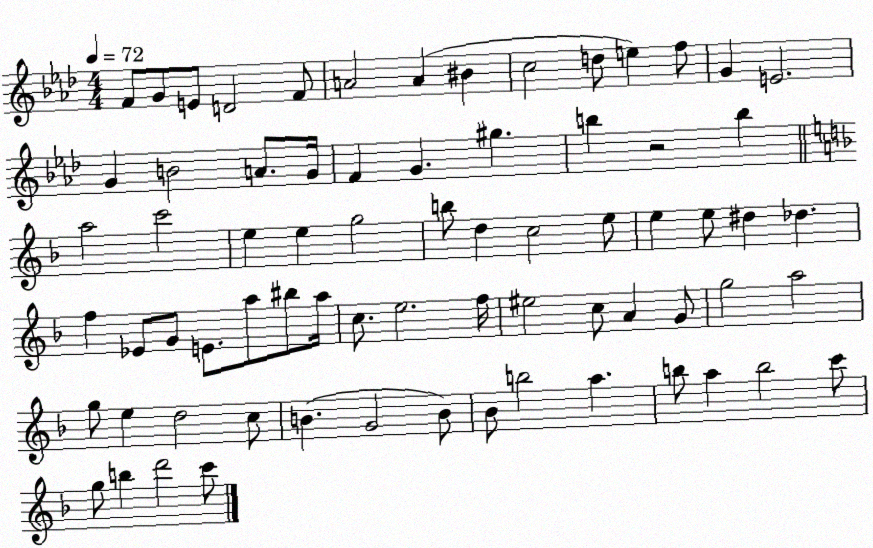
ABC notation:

X:1
T:
M:4/4
L:1/8
Q:1/4=72
K:Ab
F G =E =D4 F | =A4 (=A2 ^B2 | c4 =d =e2) f | G2 =E6 |
G2 =B4 =A3/2 G/2 | F2 G3 ^g3 | =b2 z4 =b2 ||
K:Dm
a4 c'4 | e2 e2 g4 | =b d2 c4 e | e2 e ^d2 _d3 |
f2 _E G =E3/2 a ^b a/2 | c3/2 e6 f/2 | ^e4 c A2 G | g4 a4 |
g e2 d4 c | (=B3 G4 =B) | B =b4 a3 | =b a2 =b4 c' |
g =b2 d'4 c' |]